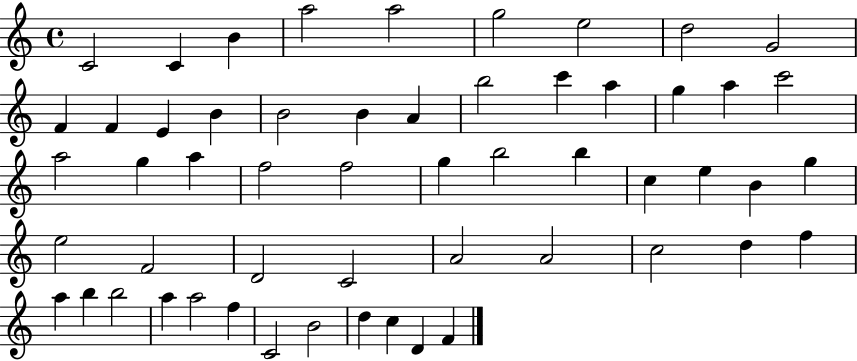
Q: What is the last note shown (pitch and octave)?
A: F4